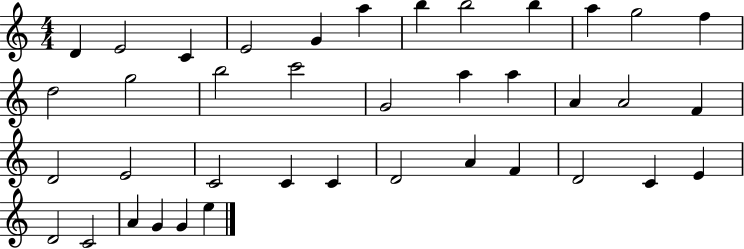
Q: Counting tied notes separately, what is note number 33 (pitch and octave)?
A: E4